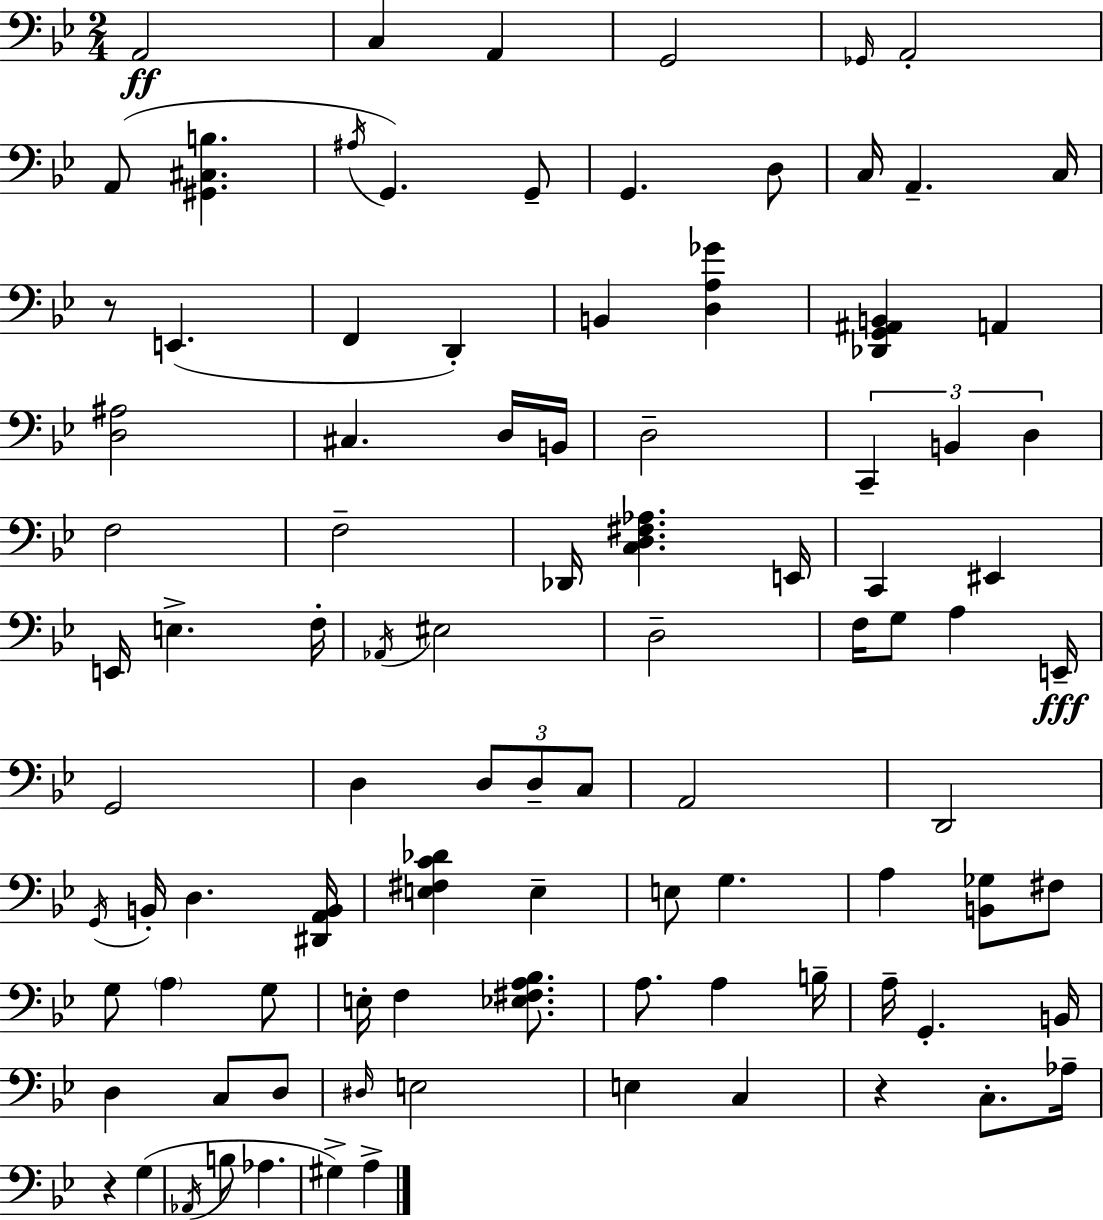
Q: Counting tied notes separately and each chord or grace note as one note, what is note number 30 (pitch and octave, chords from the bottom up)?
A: B2